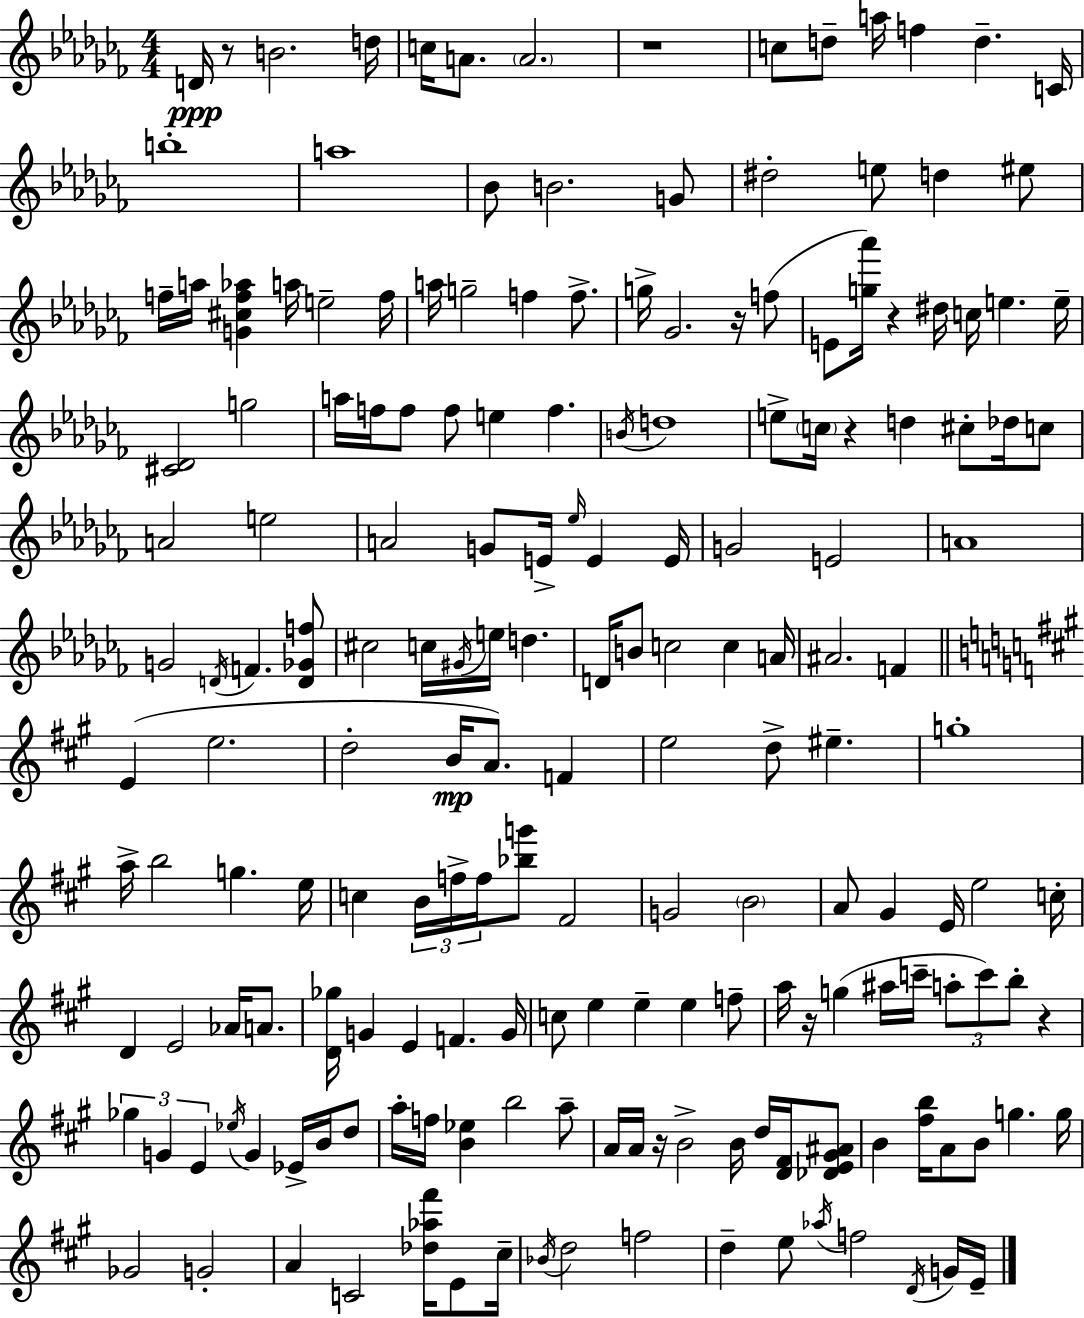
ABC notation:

X:1
T:
M:4/4
L:1/8
K:Abm
!ppp!=D/2 z =B6 =d/2 | =c/2 =A3/2 =A6 | z8 | =c !tenuto!=d =a/2 =f2 !tenuto!=d3 =C/2 |
.=b8 | =a8 | B =B6 =G | .^d4 =e =d2 ^e |
!tenuto!=f/2 =a/2 [=G^c=f_a]2 =a/2 !tenuto!=e4 =f/2 | =a/2 !tenuto!=g4 =f2 !accent!=f3/2 | !accent!=g/2 _G6 z/2 (=f | =E [=ga']/2) z2 ^d/2 =c/2 =e3 !tenuto!=e/2 |
[^CD]4 =g4 | =a/2 =f/2 =f =f =e2 =f3 | {/=B/2} =d8 | !accent!=e =c/2 z2 =d2 .^c _d/2 =c |
=A4 =e4 | =A4 =G !accent!=E/2 {_e/2} =E2 =E/2 | =G4 =E4 | =A8 |
=G4 {/=D/2} =F3 [=D_G=f] | ^c4 =c/2 {/^G/2} =e/2 =d3 | =D/2 =B =c4 =c2 =A/2 | ^A6 =F2 ||
K:A
(E2 e6 | .d4 !mp!B/2 A3/2) =F2 | e4 !accent!d !tenuto!^e3 | .=g8 |
!accent!a/2 b4 =g3 e/2 | =c2 (3B/2 !accent!=f/2 =f/2 [_b=g'] ^F4 | =G4 B4 | A G2 E/2 e4 .=c/2 |
D2 E4 _A/2 =A3/2 | [D_g]/2 =G2 E2 =F3 =G/2 | =c e2 !tenuto!e2 e2 !tenuto!=f | a/2 z/2 (=g2 ^a/2 !tenuto!=c'/2 (3.=a =c') .b z2 |
(3_g2 =G2 E2 {/_e/2} =G2 !accent!_E/2 B/2 d | .a/2 =f/2 [B_e]2 b4 !tenuto!a | A/2 A/2 z/2 !accent!B4 B/2 d/2 [DF]/2 [_DEG^A] | B2 [fb]/2 A B =g3 =g/2 |
_G4 .=G4 | A2 =C4 [_d_af']/2 E !tenuto!^c/2 | {/_B/2} d4 =f4 | !tenuto!d2 e {/_a/2} =f4 {/D/2} =G/2 !tenuto!E/2 |]